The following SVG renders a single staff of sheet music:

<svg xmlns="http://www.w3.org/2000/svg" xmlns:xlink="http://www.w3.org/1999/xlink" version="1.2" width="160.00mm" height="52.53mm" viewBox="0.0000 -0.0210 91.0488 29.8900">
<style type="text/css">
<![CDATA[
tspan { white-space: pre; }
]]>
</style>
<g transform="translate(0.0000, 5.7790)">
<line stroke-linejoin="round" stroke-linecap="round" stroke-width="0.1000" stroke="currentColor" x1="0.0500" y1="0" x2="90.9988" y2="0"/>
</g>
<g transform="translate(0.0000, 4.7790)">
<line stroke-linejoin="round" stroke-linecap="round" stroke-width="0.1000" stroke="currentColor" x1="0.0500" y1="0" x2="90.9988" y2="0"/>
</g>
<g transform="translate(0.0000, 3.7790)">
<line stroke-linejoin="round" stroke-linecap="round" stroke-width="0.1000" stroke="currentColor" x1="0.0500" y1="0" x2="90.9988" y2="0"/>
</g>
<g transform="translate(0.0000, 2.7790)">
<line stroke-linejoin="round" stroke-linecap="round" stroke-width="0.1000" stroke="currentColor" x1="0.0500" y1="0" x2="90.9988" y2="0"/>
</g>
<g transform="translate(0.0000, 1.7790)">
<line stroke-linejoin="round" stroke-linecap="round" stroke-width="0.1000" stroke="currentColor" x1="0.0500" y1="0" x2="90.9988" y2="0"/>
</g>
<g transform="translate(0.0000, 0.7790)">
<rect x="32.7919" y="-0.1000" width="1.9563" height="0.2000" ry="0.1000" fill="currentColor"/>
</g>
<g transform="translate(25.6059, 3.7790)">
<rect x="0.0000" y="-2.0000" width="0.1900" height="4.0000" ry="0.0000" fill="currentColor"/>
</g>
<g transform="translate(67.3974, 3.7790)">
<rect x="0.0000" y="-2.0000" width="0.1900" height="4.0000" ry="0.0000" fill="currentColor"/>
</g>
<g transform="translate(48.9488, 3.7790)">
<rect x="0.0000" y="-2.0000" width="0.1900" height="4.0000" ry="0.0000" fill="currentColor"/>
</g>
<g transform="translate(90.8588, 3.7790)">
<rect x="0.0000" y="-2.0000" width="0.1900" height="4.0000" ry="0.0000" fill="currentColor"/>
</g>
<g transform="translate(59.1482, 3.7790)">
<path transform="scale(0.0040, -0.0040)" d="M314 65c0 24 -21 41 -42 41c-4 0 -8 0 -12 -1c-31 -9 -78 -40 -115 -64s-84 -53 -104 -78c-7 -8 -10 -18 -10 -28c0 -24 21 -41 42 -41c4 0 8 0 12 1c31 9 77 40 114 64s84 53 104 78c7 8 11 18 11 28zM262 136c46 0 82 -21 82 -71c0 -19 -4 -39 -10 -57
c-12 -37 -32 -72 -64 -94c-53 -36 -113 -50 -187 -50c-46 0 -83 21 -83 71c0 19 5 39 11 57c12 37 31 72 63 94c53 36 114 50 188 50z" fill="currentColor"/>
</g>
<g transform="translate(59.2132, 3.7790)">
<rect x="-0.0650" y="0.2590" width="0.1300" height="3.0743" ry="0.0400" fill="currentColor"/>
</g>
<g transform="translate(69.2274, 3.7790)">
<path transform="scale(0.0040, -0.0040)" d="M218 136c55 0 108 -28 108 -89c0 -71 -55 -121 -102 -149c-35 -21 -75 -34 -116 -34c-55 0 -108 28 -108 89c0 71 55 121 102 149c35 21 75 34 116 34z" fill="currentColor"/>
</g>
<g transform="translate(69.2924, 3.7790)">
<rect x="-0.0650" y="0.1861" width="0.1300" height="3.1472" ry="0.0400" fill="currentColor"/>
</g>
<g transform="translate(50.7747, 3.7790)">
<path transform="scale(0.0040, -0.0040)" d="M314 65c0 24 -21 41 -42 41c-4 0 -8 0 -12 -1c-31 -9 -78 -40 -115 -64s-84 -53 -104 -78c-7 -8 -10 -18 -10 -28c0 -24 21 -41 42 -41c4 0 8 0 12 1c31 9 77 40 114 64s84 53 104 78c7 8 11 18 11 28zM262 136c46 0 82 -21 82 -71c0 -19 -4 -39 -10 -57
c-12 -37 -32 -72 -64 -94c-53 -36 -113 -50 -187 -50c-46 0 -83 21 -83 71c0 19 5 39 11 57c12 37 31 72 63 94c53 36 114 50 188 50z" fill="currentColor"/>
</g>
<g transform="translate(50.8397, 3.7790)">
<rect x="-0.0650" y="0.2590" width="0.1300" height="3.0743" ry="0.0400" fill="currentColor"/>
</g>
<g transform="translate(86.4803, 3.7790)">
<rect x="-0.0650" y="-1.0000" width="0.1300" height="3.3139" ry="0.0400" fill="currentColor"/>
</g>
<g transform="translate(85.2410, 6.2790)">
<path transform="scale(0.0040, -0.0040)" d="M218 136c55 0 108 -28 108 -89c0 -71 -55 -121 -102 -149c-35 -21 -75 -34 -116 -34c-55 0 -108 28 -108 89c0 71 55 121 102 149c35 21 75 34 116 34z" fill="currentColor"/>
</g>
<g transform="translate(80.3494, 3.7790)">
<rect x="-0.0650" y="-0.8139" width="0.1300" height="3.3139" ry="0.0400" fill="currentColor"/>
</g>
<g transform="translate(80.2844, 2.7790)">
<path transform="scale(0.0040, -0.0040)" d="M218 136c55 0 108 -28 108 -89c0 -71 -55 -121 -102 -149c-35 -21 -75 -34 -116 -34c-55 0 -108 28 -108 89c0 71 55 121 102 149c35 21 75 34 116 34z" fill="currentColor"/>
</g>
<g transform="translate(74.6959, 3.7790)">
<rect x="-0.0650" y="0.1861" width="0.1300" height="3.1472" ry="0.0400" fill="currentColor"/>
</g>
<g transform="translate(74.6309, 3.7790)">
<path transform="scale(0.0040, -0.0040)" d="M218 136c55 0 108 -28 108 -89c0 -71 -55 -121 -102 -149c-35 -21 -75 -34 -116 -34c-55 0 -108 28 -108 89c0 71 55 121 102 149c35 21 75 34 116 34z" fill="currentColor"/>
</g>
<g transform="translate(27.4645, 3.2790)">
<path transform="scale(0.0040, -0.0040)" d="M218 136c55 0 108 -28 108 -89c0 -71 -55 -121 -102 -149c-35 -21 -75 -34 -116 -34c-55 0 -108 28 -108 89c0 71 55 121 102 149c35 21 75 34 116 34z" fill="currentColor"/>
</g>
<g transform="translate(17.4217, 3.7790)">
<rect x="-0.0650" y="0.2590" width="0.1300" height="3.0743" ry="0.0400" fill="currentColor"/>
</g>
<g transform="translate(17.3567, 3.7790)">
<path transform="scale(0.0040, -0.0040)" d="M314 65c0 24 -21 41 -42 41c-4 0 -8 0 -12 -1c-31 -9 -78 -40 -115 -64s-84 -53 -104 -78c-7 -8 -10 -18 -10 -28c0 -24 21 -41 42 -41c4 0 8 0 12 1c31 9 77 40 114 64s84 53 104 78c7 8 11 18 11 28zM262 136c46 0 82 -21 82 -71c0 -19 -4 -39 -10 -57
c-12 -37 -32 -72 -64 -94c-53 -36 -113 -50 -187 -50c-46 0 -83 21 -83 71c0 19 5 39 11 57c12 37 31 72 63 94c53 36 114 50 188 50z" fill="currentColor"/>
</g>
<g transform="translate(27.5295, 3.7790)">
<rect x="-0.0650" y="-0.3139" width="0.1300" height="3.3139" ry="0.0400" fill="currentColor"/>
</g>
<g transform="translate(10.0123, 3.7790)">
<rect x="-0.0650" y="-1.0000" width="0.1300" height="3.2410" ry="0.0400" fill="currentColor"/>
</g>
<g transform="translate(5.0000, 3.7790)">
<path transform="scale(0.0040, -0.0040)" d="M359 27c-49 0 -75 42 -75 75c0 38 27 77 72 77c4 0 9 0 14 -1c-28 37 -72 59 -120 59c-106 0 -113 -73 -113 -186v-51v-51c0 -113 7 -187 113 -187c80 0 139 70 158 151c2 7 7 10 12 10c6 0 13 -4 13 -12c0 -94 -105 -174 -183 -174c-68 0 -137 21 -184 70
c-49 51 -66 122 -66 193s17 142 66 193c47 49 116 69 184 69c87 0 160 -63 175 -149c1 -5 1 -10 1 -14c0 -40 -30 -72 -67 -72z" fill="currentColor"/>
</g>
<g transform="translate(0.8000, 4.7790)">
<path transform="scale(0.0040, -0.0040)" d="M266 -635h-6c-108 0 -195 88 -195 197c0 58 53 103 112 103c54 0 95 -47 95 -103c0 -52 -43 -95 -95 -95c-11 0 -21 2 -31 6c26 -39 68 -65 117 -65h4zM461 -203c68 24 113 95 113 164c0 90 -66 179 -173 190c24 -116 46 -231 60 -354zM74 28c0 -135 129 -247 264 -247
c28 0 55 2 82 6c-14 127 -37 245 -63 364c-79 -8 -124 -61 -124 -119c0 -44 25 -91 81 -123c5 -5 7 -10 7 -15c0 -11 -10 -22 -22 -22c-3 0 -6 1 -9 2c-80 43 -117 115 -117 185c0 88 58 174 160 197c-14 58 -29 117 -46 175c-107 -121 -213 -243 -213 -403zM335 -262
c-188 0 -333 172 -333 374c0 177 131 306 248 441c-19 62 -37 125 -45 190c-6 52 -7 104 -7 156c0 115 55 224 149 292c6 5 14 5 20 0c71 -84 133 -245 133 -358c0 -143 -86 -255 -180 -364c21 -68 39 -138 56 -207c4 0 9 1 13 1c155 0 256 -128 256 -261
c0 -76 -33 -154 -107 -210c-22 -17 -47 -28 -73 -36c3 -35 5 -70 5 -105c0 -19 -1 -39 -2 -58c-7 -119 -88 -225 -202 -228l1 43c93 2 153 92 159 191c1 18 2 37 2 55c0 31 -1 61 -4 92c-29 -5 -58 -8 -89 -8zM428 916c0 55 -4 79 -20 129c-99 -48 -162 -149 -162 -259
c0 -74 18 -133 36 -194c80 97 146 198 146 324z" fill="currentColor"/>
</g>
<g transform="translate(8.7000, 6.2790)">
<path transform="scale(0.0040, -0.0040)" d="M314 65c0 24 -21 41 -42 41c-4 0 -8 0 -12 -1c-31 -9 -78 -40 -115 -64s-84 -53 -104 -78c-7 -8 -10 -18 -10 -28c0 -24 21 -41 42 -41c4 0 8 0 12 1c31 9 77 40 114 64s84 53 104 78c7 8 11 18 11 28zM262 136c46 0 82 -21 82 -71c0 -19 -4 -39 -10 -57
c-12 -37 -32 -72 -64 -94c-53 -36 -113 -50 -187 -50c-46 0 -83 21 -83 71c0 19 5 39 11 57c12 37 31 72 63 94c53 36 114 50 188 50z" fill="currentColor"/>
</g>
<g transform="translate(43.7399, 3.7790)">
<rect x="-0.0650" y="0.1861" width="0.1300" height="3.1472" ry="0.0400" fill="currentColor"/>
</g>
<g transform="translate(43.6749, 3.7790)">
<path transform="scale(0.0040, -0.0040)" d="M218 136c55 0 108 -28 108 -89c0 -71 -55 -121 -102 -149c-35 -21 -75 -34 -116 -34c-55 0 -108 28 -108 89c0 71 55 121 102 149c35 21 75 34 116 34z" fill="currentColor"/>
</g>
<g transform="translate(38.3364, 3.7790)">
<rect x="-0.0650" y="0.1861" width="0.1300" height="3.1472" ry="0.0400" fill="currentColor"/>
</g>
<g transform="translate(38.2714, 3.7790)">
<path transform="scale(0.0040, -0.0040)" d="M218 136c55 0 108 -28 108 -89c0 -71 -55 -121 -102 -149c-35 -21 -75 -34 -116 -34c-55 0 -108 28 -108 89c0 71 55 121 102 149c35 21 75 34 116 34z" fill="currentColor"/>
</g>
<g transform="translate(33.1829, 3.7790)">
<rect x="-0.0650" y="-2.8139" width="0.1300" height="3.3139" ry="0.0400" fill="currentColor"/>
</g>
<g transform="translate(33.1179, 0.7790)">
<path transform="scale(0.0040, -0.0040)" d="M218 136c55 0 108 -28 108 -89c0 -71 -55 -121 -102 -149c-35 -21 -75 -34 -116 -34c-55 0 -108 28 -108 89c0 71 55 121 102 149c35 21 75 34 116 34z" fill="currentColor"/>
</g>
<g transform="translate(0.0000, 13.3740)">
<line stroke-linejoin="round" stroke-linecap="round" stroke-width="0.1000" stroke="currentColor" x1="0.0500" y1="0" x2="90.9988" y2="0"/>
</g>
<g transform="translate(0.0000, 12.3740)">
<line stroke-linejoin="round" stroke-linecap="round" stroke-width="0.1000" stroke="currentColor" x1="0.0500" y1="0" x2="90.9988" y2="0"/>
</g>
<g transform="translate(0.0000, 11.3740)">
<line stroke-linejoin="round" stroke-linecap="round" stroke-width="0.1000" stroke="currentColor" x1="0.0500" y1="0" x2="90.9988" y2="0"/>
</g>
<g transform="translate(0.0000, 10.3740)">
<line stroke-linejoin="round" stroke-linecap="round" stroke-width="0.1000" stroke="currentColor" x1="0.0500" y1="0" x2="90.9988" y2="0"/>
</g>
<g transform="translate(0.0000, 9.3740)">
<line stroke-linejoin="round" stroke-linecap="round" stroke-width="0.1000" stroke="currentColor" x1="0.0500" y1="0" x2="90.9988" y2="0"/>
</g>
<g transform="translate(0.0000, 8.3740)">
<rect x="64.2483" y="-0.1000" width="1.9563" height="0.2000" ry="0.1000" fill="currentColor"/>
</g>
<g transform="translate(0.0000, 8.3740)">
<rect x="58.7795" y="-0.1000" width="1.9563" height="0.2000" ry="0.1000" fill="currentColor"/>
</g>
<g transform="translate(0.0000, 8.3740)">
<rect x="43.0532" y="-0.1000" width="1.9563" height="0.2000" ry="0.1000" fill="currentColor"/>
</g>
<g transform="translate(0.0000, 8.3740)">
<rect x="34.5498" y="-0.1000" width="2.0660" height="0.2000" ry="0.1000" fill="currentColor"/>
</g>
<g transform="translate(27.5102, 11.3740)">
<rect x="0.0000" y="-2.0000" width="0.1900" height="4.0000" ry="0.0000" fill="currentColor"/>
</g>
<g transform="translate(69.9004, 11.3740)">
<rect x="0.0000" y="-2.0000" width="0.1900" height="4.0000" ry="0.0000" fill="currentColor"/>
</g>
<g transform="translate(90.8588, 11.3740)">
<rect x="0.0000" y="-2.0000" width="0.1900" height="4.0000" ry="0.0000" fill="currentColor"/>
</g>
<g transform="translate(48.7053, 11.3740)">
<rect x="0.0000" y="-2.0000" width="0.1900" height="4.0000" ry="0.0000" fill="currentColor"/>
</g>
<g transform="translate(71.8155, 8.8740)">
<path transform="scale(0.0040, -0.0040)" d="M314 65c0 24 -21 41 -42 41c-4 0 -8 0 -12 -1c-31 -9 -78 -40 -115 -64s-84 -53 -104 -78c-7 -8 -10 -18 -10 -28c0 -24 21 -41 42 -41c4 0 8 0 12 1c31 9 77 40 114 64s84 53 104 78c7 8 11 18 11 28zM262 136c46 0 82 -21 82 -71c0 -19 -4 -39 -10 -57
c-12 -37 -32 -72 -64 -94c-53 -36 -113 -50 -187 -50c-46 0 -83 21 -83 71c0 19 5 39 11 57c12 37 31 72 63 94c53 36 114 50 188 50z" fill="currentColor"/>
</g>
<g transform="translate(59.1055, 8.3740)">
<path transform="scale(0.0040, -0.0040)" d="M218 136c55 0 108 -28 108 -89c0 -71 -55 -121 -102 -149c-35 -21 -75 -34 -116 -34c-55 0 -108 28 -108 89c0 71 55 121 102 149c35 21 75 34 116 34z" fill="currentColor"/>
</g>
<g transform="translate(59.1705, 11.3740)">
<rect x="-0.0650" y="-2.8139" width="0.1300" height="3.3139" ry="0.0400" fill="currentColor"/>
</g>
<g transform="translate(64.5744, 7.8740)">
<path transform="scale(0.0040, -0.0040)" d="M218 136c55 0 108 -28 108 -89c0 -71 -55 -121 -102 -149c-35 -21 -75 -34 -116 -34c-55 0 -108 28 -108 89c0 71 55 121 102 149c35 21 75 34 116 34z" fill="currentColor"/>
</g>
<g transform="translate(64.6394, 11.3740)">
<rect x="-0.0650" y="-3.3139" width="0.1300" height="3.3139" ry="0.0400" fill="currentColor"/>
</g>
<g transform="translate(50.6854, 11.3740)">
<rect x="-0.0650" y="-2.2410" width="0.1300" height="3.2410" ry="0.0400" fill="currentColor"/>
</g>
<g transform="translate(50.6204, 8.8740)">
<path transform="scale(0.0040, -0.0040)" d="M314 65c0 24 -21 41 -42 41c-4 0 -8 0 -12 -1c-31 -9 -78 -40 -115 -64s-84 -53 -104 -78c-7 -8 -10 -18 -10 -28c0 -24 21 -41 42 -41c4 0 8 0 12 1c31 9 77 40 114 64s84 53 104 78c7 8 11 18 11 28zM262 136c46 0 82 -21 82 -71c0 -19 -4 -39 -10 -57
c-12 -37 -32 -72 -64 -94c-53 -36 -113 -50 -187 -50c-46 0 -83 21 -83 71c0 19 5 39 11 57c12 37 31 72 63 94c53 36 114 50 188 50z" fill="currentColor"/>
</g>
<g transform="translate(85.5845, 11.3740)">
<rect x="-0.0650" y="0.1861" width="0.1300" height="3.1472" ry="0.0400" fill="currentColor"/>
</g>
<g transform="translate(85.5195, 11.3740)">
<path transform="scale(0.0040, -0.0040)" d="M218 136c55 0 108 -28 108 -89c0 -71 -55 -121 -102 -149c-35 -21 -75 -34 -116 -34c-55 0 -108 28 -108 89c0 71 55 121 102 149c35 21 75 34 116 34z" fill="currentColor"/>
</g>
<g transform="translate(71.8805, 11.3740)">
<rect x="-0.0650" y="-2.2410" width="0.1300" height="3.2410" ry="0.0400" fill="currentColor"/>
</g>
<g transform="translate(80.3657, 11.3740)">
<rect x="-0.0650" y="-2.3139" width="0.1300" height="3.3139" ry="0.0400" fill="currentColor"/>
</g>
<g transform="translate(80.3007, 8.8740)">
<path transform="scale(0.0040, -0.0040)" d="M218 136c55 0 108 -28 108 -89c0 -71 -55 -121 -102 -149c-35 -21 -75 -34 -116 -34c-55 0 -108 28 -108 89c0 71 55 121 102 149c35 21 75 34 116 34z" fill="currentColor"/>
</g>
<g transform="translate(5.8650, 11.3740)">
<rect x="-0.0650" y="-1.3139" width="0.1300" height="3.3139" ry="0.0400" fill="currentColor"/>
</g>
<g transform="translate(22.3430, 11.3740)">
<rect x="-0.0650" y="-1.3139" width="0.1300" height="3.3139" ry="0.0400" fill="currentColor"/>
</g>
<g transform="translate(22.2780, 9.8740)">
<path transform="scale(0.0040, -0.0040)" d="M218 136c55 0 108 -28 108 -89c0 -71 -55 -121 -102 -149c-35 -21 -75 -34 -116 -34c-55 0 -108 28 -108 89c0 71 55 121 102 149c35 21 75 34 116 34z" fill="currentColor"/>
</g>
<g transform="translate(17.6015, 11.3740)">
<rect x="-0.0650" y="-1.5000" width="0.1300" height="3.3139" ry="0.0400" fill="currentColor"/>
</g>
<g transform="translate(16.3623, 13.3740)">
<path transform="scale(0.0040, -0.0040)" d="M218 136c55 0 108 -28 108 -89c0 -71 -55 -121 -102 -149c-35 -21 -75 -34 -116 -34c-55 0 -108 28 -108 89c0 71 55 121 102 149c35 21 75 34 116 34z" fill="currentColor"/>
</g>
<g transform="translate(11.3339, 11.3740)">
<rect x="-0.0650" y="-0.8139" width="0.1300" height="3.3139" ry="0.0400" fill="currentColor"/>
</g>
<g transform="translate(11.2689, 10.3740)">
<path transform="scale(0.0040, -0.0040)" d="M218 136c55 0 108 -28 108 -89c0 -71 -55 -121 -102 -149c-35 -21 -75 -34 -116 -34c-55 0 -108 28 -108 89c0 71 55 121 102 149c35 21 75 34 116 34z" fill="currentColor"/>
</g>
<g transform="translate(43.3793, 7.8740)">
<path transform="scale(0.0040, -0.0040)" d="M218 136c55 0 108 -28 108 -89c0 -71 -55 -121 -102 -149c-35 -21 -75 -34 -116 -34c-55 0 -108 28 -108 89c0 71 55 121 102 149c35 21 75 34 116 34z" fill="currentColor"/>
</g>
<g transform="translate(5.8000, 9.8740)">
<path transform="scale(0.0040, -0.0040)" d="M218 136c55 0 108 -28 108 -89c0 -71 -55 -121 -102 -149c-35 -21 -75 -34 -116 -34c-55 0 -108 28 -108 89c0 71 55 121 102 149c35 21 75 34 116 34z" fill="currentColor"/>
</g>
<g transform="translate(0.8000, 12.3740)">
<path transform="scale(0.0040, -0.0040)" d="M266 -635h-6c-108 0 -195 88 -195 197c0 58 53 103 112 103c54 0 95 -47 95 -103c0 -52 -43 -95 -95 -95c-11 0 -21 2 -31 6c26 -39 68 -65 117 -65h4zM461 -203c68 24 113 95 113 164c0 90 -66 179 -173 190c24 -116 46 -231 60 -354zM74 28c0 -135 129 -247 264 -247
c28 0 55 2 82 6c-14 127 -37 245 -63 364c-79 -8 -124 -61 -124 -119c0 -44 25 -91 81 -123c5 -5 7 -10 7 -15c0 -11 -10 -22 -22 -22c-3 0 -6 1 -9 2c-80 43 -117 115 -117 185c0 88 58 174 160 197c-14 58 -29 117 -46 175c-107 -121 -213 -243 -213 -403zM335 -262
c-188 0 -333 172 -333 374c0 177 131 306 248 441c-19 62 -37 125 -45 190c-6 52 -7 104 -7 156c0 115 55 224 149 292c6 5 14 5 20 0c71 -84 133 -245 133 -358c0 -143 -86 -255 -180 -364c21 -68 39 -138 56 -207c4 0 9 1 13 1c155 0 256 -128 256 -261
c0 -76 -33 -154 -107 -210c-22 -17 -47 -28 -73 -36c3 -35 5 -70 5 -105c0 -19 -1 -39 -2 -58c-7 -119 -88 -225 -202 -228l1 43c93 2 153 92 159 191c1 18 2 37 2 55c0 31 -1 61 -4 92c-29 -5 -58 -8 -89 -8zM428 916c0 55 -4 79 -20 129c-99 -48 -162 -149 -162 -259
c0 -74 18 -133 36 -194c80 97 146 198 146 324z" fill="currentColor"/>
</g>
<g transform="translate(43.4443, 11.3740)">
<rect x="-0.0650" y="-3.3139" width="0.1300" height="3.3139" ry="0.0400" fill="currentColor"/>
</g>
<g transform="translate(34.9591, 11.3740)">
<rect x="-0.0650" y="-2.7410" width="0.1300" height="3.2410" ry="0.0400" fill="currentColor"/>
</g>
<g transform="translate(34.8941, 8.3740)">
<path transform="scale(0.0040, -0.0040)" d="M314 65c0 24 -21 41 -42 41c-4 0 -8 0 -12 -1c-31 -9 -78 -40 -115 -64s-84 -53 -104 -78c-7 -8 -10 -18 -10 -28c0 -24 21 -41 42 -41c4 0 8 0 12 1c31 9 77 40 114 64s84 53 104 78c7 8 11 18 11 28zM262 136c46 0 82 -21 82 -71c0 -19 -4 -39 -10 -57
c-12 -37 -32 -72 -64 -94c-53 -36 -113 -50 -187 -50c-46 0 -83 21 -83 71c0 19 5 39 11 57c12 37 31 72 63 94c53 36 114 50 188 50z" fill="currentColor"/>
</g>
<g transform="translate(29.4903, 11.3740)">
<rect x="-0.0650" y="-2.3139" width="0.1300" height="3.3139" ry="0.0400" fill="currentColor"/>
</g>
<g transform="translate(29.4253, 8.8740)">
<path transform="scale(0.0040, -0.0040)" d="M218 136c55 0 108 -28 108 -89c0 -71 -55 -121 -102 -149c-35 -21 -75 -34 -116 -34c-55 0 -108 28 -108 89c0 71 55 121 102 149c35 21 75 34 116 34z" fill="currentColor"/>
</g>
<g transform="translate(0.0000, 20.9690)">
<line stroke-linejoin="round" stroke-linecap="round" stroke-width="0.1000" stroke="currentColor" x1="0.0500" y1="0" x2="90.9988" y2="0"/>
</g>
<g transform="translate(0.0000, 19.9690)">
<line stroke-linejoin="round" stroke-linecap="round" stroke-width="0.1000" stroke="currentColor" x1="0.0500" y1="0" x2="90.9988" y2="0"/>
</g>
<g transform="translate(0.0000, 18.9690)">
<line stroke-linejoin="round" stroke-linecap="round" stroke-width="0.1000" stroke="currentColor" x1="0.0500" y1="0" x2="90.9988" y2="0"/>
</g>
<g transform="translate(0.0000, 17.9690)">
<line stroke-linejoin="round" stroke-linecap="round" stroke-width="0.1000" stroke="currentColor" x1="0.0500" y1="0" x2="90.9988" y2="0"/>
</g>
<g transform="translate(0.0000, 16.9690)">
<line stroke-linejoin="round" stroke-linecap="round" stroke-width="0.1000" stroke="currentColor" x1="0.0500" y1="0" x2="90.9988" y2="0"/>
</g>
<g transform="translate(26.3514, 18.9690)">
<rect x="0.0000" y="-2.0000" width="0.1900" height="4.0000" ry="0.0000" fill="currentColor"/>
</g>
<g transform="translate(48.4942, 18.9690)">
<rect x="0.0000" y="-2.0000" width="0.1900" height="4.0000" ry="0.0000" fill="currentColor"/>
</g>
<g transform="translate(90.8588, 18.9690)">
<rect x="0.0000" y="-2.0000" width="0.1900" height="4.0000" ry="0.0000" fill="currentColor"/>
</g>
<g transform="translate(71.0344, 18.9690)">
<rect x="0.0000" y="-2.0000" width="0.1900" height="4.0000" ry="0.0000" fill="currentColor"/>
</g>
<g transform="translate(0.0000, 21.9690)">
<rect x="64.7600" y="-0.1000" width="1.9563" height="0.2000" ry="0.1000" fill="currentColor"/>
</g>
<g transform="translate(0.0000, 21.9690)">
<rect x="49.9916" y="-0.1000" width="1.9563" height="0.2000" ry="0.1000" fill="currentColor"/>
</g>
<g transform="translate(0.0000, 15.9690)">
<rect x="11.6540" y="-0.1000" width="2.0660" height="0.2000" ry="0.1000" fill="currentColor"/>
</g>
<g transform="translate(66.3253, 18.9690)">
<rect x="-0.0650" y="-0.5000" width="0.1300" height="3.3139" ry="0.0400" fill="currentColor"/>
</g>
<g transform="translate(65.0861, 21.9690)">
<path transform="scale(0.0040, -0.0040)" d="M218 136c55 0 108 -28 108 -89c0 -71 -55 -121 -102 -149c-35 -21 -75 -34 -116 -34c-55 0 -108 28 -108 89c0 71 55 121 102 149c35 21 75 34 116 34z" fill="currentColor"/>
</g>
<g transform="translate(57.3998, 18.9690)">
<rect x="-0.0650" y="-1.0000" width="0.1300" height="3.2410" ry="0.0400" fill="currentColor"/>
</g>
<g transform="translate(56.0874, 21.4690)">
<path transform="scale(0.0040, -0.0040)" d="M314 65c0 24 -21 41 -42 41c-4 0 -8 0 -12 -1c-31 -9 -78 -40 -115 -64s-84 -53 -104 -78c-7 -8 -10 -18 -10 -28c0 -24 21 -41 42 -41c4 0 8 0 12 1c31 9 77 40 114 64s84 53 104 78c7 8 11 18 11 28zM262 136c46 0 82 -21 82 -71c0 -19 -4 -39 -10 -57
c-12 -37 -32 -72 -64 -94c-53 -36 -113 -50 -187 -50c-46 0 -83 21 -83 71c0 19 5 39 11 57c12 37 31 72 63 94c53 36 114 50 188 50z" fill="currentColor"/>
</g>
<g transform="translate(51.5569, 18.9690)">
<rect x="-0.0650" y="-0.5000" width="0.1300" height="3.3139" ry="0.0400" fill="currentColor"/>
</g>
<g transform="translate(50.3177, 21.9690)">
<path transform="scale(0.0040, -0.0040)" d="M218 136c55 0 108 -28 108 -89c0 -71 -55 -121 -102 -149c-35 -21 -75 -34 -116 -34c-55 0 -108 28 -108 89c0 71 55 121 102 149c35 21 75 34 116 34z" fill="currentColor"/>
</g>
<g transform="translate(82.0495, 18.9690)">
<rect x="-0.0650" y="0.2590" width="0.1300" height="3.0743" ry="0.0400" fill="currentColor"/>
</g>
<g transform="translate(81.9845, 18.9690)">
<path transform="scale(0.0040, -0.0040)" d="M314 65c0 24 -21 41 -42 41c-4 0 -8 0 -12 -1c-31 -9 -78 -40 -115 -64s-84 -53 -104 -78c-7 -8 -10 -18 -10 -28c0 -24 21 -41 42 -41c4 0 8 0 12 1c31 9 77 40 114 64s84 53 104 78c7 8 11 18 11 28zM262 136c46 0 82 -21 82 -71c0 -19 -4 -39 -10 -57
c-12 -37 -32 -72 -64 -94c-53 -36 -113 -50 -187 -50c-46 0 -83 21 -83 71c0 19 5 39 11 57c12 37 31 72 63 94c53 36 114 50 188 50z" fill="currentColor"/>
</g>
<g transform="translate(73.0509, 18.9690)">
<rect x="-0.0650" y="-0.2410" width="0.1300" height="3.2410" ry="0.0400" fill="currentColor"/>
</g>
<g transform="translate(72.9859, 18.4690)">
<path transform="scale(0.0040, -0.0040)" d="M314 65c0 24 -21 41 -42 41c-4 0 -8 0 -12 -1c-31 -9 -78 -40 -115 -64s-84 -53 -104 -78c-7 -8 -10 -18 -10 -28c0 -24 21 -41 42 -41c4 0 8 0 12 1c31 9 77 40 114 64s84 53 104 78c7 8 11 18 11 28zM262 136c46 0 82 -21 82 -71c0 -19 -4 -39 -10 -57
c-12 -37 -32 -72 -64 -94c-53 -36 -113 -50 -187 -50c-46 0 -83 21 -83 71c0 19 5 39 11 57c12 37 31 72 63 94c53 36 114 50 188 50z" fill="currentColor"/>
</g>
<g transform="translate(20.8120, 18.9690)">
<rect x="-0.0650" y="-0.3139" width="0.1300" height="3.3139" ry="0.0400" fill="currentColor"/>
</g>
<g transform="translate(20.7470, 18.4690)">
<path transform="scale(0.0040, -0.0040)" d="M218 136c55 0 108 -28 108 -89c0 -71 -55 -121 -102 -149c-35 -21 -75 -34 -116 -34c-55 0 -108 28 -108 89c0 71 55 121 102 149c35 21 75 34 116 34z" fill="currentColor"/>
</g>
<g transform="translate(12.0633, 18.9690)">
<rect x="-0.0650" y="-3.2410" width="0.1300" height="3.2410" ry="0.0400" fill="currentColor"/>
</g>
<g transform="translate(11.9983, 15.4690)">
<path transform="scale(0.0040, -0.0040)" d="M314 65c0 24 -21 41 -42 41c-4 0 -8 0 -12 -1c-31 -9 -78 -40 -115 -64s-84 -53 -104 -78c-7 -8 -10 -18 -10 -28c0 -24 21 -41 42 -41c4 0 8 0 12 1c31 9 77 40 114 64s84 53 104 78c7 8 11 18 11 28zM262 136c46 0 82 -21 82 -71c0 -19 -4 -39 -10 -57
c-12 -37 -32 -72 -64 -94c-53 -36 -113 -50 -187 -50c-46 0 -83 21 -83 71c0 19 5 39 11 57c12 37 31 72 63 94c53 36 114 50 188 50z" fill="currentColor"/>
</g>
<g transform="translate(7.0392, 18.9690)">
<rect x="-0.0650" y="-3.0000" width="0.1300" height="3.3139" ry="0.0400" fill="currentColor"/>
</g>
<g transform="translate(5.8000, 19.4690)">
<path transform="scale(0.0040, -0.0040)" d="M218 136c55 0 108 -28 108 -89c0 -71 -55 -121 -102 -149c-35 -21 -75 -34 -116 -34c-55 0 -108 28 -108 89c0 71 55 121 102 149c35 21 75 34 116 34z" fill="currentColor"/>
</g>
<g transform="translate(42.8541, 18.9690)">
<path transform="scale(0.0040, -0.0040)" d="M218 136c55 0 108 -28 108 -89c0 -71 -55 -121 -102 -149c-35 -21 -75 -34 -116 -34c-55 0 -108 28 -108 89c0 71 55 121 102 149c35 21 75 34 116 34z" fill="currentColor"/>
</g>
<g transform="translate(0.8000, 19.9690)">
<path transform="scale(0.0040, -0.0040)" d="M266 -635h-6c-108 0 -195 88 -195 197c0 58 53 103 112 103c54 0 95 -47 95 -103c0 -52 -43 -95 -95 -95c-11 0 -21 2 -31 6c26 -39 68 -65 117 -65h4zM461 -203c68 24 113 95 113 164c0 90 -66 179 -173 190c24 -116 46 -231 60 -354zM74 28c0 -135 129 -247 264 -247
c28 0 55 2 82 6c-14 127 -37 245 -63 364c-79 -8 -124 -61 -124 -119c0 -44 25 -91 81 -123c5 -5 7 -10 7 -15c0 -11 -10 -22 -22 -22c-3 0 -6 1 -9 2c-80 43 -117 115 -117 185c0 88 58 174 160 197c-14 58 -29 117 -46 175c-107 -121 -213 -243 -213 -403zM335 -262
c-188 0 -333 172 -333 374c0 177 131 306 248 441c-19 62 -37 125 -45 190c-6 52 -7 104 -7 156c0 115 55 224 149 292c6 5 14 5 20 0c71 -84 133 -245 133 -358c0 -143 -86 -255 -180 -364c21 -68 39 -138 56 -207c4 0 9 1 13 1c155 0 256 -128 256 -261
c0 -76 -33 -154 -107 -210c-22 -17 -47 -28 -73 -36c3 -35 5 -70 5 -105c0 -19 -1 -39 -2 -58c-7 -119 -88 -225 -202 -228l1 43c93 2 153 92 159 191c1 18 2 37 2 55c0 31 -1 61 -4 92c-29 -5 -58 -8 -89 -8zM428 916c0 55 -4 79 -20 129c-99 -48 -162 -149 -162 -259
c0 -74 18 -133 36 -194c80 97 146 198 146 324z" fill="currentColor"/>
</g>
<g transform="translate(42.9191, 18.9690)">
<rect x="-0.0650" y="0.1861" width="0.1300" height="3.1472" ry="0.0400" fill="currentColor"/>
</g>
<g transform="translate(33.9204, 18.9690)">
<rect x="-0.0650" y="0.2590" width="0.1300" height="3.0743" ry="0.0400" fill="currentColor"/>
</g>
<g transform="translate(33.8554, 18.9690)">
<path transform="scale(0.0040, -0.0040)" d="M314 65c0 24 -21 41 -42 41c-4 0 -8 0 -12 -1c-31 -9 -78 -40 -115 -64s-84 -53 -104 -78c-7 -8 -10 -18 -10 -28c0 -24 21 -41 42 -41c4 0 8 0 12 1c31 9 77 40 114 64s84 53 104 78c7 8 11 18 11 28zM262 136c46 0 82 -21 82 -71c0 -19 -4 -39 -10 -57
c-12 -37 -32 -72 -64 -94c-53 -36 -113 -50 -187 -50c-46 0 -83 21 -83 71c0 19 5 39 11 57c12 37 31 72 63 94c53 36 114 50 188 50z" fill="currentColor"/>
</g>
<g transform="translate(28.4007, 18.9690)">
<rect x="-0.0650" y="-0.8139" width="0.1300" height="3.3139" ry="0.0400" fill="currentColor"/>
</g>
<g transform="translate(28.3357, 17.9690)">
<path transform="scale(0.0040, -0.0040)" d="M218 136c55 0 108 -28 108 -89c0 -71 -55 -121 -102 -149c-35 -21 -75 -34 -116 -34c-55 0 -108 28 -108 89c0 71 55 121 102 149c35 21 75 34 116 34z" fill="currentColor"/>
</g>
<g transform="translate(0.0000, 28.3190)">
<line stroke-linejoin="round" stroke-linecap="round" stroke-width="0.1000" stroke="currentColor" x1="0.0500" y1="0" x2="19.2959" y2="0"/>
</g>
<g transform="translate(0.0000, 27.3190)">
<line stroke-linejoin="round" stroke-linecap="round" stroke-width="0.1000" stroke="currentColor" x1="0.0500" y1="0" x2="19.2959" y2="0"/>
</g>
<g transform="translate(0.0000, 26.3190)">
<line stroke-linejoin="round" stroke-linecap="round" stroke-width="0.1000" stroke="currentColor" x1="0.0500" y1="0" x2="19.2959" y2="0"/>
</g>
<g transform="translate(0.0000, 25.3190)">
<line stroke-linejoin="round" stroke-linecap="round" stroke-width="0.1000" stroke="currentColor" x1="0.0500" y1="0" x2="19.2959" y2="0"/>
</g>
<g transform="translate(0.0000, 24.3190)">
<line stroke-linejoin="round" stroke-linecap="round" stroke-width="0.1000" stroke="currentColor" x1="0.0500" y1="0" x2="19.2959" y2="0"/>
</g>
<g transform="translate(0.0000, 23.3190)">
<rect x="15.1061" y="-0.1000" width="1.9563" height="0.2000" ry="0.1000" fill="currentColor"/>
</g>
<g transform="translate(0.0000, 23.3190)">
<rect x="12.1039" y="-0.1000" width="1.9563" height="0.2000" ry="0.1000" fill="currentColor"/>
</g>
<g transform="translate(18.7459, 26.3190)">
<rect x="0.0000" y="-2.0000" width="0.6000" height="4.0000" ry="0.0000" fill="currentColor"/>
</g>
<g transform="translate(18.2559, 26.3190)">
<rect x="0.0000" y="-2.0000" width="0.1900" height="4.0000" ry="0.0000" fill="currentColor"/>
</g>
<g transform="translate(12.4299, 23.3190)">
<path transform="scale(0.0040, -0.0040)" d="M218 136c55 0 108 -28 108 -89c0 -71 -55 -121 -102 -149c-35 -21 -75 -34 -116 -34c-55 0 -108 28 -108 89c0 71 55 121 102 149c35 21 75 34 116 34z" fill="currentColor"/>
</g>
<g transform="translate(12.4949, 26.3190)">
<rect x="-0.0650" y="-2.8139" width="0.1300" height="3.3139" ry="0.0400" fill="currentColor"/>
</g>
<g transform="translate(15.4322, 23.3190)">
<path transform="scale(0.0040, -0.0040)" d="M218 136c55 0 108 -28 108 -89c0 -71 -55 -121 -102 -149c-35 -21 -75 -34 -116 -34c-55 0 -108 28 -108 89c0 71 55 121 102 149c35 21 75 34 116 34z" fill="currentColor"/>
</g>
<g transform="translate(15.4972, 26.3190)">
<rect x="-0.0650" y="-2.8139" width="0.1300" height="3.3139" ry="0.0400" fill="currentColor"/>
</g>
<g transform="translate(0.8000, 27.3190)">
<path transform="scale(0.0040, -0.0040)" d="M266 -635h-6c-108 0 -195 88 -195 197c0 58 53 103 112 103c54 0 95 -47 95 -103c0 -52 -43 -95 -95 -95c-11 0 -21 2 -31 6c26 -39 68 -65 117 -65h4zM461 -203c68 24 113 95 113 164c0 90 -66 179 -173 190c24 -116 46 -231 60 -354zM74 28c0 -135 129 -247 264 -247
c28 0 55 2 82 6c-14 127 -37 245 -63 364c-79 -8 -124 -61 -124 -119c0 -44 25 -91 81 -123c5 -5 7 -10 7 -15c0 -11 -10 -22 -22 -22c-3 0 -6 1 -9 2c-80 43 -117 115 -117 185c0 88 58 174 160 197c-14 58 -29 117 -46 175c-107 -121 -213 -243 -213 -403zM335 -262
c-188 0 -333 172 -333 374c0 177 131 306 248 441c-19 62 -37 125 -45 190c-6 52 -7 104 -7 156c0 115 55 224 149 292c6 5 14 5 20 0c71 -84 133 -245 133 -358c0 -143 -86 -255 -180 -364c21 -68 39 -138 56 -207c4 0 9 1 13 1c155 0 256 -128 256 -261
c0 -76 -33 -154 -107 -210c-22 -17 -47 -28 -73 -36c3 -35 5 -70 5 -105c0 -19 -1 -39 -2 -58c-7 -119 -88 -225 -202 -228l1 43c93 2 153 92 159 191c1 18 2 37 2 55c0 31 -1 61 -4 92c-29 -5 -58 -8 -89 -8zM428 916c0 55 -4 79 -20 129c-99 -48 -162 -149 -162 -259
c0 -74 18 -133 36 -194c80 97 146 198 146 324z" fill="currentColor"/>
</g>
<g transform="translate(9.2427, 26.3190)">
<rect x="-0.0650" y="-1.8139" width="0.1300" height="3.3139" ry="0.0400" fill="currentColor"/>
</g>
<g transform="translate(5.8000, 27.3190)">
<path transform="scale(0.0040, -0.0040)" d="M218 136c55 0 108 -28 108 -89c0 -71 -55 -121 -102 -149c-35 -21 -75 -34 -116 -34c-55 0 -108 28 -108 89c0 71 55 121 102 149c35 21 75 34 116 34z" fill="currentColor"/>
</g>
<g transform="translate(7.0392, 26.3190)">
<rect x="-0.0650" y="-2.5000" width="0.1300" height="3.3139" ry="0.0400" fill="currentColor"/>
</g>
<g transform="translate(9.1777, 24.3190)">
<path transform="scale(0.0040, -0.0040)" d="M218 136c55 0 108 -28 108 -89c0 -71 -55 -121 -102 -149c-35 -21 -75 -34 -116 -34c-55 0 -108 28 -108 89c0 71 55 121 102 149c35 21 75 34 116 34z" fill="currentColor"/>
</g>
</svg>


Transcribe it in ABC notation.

X:1
T:
M:C
L:1/8
K:C
D4 B4 | c2 a2 B2 B2 | B4 B4 | B2 B2 d2 D2 |
e2 d2 E2 e2 | g2 a4 b2 | g4 a2 b2 | g4 g2 B2 |
A2 b4 c2 | d2 B4 B2 | C2 D4 C2 | c4 B4 |
G2 f2 a2 a2 |]